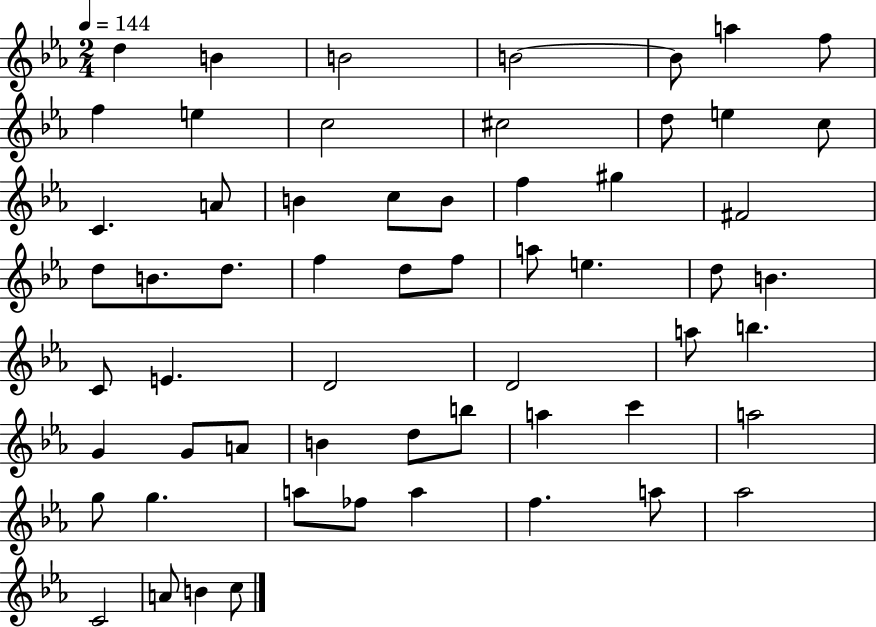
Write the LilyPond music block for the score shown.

{
  \clef treble
  \numericTimeSignature
  \time 2/4
  \key ees \major
  \tempo 4 = 144
  d''4 b'4 | b'2 | b'2~ | b'8 a''4 f''8 | \break f''4 e''4 | c''2 | cis''2 | d''8 e''4 c''8 | \break c'4. a'8 | b'4 c''8 b'8 | f''4 gis''4 | fis'2 | \break d''8 b'8. d''8. | f''4 d''8 f''8 | a''8 e''4. | d''8 b'4. | \break c'8 e'4. | d'2 | d'2 | a''8 b''4. | \break g'4 g'8 a'8 | b'4 d''8 b''8 | a''4 c'''4 | a''2 | \break g''8 g''4. | a''8 fes''8 a''4 | f''4. a''8 | aes''2 | \break c'2 | a'8 b'4 c''8 | \bar "|."
}